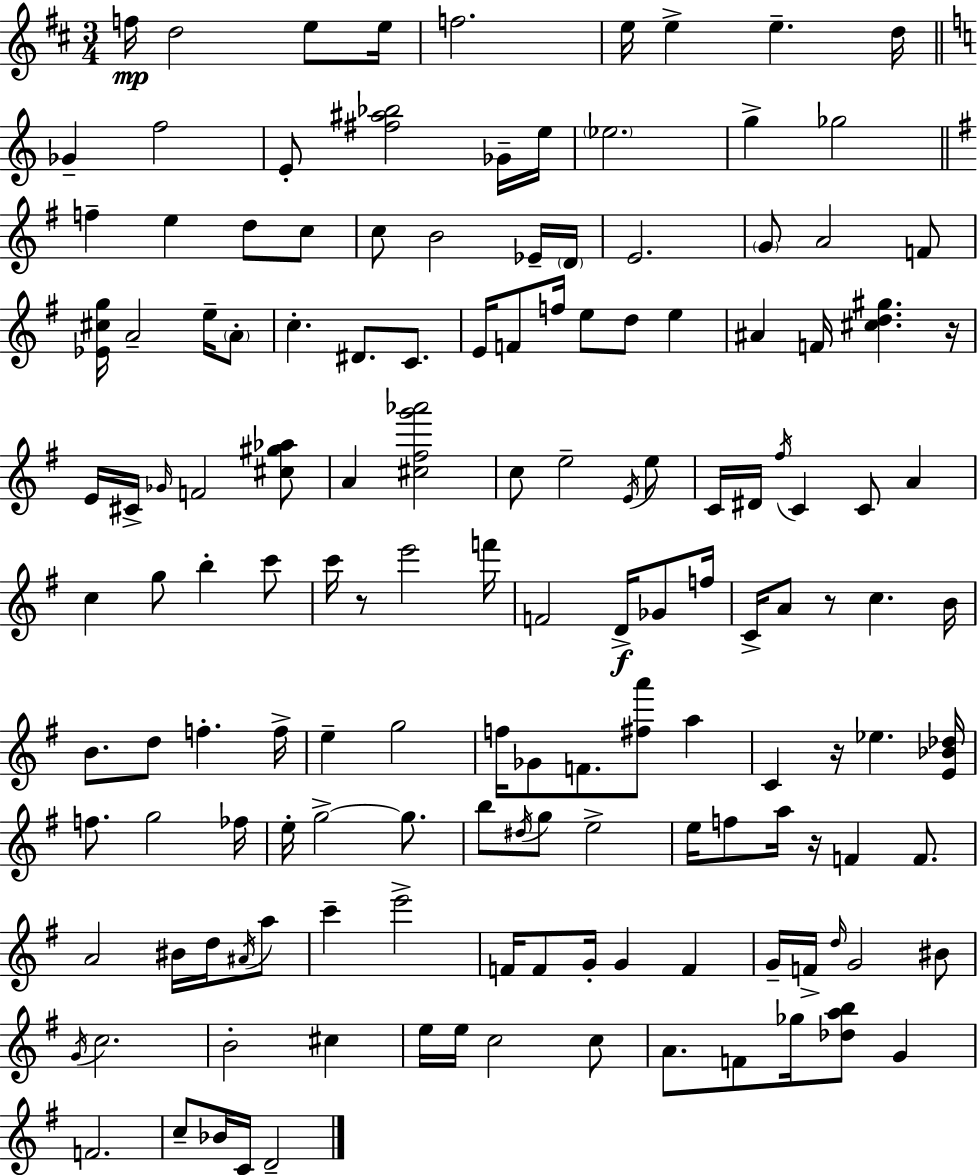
X:1
T:
M:3/4
L:1/8
K:D
!mp!=f/2 d4 e e/2 | =f6 | e/2 !accent!e2 !tenuto!e3 d/2 ||
K:C
!tenuto!_G2 f4 | .E [^f^a_b]4 !tenuto!_G/2 e/2 | _e6 | !accent!g2 _g4 ||
K:Em
!tenuto!=f2 e2 d c | c B4 !tenuto!_E/2 D/2 | E6 | G A4 =F |
[_E^cg]/2 !tenuto!A4 !tenuto!=e/2 .A | .c3 ^D3/2 C3/2 | E/2 =F =f/2 e d e2 | ^A2 =F/2 [^cd^g]3 z/2 |
E/2 !accent!^C/2 {_G/2} =F4 [^c^g_a] | A2 [^cfg'_a']4 | c !tenuto!e4 {/E/2} e | C/2 ^D/2 {/f/2} C2 C A2 |
c2 g .b2 c' | c'/2 z e'4 =f'/2 | =F4 !f!!accent!D/2 _G =f/2 | !accent!C/2 A z c3 B/2 |
B3/2 d .=f3 !accent!=f/2 | !tenuto!e2 g4 | =f/2 _G =F3/2 [^fa'] a2 | C2 z/2 _e3 [=E_B_d]/2 |
=f3/2 g4 _f/2 | .e/2 !accent!g4- g3/2 | b {/^d/2} g !accent!e4 | e/2 =f a/2 z/2 =F2 =F3/2 |
A4 ^B/2 d/2 {/^A/2} =a | !tenuto!c'2 !accent!e'4 | =F/2 =F .G/2 G2 =F2 | !tenuto!G/2 !accent!=F/2 {d/2} G4 ^B |
{/G/2} c6 | .B4 ^c2 | e/2 e/2 c4 c | A3/2 =F _g/2 [_dab] =G2 |
=F6 | !tenuto!c _B/2 C/2 !tenuto!D4 |]